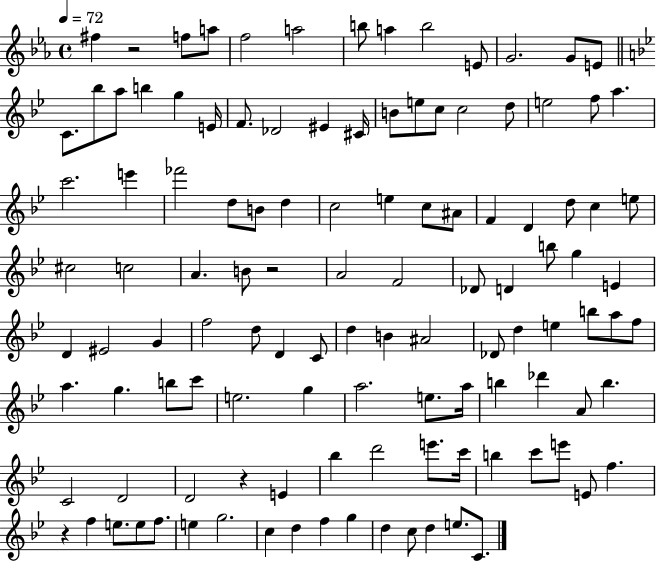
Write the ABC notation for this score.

X:1
T:
M:C
L:1/8
Q:1/4=72
K:Eb
^f2 z4 =f =a | f4 =a4 | =b =a2 =b4 =E | G6 G =E ||
K:Bb
C3/2 b a =b2 g2 =E/2 | F3/2 _D4 ^E2 ^C/2 | =B =e c c4 d | =e4 f a3 |
c'6 =e'2 | _f'4 d =B d2 | c4 =e2 c ^A | F2 D2 d c2 =e |
^c4 =c4 | A3 =B z4 | A4 F4 | _D =D2 =b g2 =E2 |
D2 ^E4 G2 | f4 d D2 C | d2 =B2 ^A4 | _D =d2 =e2 =b a f |
a3 g3 =b c' | =e6 g2 | a6 =e3/2 a/2 | =b2 _d'2 A =b3 |
C4 D4 | D4 z2 =E2 | b2 d'4 =e'3/2 c'/2 | =b2 c' =e' =E f3 |
z2 f2 =e3/2 =e f3/2 | =e2 g6 | c2 d2 f2 g2 | d2 c d2 =e3/2 C3/2 |]